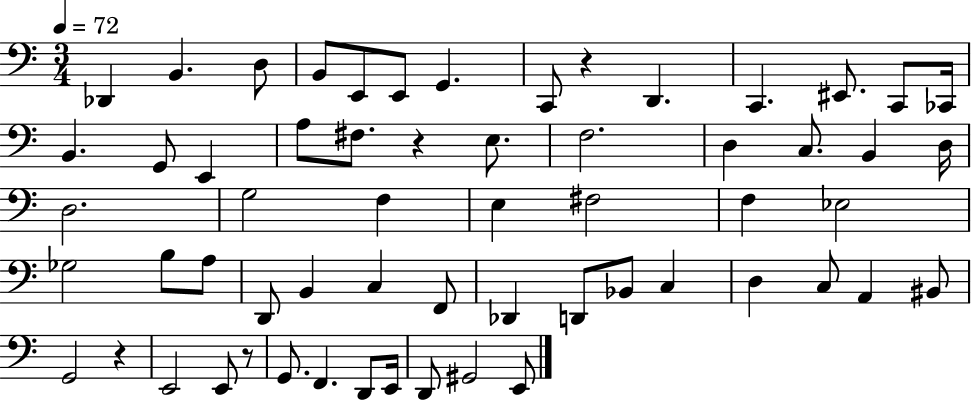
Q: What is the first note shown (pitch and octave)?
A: Db2